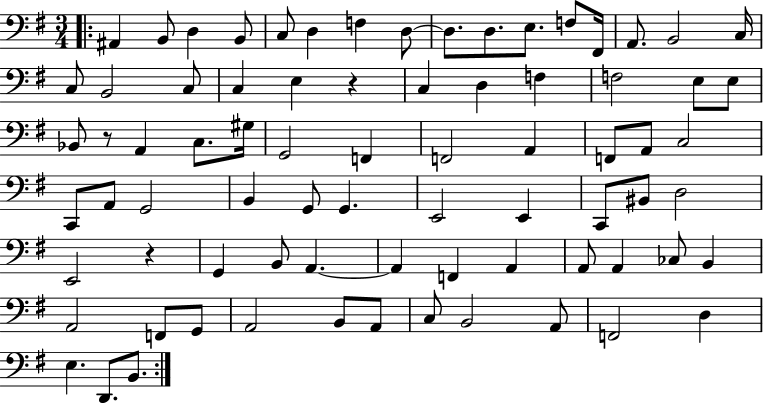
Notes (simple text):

A#2/q B2/e D3/q B2/e C3/e D3/q F3/q D3/e D3/e. D3/e. E3/e. F3/e F#2/s A2/e. B2/h C3/s C3/e B2/h C3/e C3/q E3/q R/q C3/q D3/q F3/q F3/h E3/e E3/e Bb2/e R/e A2/q C3/e. G#3/s G2/h F2/q F2/h A2/q F2/e A2/e C3/h C2/e A2/e G2/h B2/q G2/e G2/q. E2/h E2/q C2/e B#2/e D3/h E2/h R/q G2/q B2/e A2/q. A2/q F2/q A2/q A2/e A2/q Cb3/e B2/q A2/h F2/e G2/e A2/h B2/e A2/e C3/e B2/h A2/e F2/h D3/q E3/q. D2/e. B2/e.